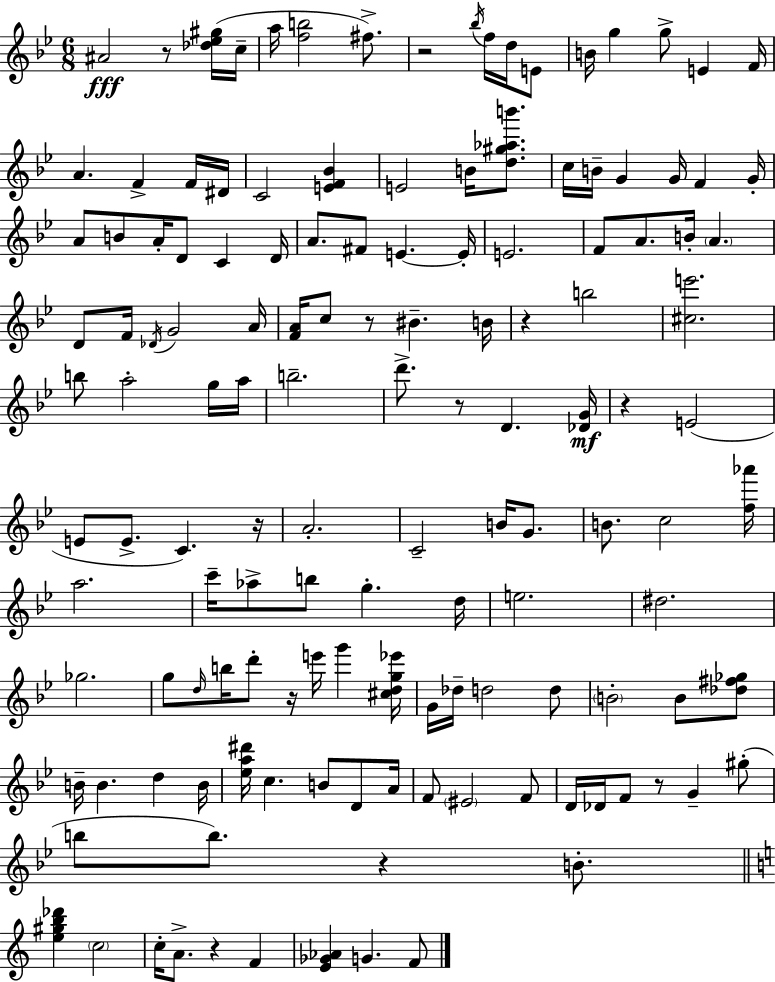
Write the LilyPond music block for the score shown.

{
  \clef treble
  \numericTimeSignature
  \time 6/8
  \key g \minor
  ais'2\fff r8 <des'' ees'' gis''>16( c''16-- | a''16 <f'' b''>2 fis''8.->) | r2 \acciaccatura { bes''16 } f''16 d''16 e'8 | b'16 g''4 g''8-> e'4 f'16 | \break a'4. f'4-> f'16 dis'16 | c'2 <e' f' bes'>4 | e'2 b'16 <d'' gis'' aes'' b'''>8. | c''16 b'16-- g'4 g'16 f'4 g'16-. | \break a'8 b'8 a'16-. d'8 c'4 d'16 | a'8. fis'8 e'4.~ e'16-. | e'2. | f'8 a'8. b'16-. \parenthesize a'4. | \break d'8 f'16 \acciaccatura { des'16 } g'2 a'16 | <f' a'>16 c''8 r8 bis'4.-- b'16 | r4 b''2 | <cis'' e'''>2. | \break b''8 a''2-. g''16 a''16 | b''2.-- | d'''8.-> r8 d'4. <des' g'>16\mf | r4 e'2( | \break e'8 e'8.-> c'4.) r16 | a'2.-. | c'2-- b'16 g'8. | b'8. c''2 <f'' aes'''>16 | \break a''2. | c'''16-- aes''8-> b''8 g''4.-. d''16 | e''2. | dis''2. | \break ges''2. | g''8 \grace { d''16 } b''16 d'''8-. r16 e'''16 g'''4 <cis'' d'' g'' ees'''>16 | g'16 des''16-- d''2 d''8 | \parenthesize b'2-. b'8 <des'' fis'' ges''>8 | \break b'16-- b'4. d''4 b'16 | <ees'' a'' dis'''>16 c''4. b'8 d'8 a'16 | f'8 \parenthesize eis'2 f'8 | d'16 des'16 f'8 r8 g'4-- gis''8-.( | \break b''8 b''8.) r4 b'8.-. | \bar "||" \break \key c \major <e'' gis'' b'' des'''>4 \parenthesize c''2 | c''16-. a'8.-> r4 f'4 | <e' ges' aes'>4 g'4. f'8 | \bar "|."
}